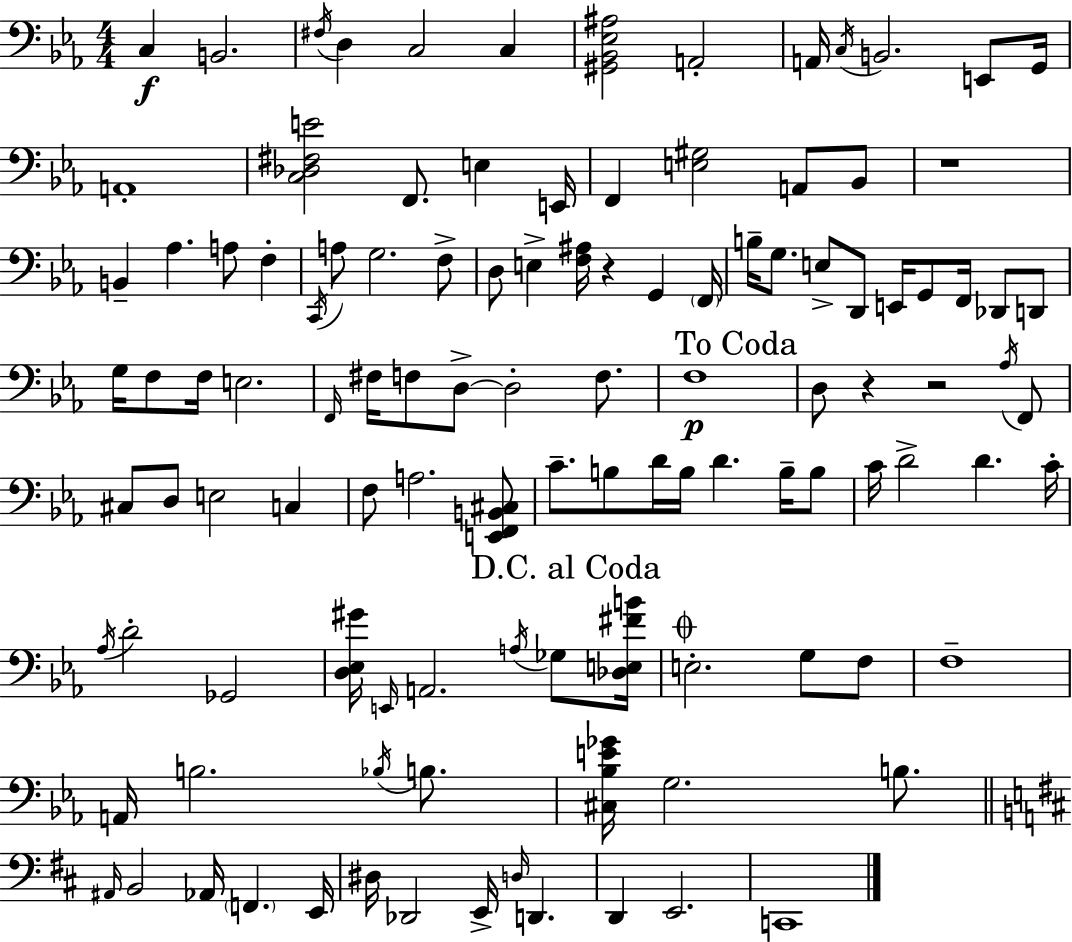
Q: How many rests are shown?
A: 4